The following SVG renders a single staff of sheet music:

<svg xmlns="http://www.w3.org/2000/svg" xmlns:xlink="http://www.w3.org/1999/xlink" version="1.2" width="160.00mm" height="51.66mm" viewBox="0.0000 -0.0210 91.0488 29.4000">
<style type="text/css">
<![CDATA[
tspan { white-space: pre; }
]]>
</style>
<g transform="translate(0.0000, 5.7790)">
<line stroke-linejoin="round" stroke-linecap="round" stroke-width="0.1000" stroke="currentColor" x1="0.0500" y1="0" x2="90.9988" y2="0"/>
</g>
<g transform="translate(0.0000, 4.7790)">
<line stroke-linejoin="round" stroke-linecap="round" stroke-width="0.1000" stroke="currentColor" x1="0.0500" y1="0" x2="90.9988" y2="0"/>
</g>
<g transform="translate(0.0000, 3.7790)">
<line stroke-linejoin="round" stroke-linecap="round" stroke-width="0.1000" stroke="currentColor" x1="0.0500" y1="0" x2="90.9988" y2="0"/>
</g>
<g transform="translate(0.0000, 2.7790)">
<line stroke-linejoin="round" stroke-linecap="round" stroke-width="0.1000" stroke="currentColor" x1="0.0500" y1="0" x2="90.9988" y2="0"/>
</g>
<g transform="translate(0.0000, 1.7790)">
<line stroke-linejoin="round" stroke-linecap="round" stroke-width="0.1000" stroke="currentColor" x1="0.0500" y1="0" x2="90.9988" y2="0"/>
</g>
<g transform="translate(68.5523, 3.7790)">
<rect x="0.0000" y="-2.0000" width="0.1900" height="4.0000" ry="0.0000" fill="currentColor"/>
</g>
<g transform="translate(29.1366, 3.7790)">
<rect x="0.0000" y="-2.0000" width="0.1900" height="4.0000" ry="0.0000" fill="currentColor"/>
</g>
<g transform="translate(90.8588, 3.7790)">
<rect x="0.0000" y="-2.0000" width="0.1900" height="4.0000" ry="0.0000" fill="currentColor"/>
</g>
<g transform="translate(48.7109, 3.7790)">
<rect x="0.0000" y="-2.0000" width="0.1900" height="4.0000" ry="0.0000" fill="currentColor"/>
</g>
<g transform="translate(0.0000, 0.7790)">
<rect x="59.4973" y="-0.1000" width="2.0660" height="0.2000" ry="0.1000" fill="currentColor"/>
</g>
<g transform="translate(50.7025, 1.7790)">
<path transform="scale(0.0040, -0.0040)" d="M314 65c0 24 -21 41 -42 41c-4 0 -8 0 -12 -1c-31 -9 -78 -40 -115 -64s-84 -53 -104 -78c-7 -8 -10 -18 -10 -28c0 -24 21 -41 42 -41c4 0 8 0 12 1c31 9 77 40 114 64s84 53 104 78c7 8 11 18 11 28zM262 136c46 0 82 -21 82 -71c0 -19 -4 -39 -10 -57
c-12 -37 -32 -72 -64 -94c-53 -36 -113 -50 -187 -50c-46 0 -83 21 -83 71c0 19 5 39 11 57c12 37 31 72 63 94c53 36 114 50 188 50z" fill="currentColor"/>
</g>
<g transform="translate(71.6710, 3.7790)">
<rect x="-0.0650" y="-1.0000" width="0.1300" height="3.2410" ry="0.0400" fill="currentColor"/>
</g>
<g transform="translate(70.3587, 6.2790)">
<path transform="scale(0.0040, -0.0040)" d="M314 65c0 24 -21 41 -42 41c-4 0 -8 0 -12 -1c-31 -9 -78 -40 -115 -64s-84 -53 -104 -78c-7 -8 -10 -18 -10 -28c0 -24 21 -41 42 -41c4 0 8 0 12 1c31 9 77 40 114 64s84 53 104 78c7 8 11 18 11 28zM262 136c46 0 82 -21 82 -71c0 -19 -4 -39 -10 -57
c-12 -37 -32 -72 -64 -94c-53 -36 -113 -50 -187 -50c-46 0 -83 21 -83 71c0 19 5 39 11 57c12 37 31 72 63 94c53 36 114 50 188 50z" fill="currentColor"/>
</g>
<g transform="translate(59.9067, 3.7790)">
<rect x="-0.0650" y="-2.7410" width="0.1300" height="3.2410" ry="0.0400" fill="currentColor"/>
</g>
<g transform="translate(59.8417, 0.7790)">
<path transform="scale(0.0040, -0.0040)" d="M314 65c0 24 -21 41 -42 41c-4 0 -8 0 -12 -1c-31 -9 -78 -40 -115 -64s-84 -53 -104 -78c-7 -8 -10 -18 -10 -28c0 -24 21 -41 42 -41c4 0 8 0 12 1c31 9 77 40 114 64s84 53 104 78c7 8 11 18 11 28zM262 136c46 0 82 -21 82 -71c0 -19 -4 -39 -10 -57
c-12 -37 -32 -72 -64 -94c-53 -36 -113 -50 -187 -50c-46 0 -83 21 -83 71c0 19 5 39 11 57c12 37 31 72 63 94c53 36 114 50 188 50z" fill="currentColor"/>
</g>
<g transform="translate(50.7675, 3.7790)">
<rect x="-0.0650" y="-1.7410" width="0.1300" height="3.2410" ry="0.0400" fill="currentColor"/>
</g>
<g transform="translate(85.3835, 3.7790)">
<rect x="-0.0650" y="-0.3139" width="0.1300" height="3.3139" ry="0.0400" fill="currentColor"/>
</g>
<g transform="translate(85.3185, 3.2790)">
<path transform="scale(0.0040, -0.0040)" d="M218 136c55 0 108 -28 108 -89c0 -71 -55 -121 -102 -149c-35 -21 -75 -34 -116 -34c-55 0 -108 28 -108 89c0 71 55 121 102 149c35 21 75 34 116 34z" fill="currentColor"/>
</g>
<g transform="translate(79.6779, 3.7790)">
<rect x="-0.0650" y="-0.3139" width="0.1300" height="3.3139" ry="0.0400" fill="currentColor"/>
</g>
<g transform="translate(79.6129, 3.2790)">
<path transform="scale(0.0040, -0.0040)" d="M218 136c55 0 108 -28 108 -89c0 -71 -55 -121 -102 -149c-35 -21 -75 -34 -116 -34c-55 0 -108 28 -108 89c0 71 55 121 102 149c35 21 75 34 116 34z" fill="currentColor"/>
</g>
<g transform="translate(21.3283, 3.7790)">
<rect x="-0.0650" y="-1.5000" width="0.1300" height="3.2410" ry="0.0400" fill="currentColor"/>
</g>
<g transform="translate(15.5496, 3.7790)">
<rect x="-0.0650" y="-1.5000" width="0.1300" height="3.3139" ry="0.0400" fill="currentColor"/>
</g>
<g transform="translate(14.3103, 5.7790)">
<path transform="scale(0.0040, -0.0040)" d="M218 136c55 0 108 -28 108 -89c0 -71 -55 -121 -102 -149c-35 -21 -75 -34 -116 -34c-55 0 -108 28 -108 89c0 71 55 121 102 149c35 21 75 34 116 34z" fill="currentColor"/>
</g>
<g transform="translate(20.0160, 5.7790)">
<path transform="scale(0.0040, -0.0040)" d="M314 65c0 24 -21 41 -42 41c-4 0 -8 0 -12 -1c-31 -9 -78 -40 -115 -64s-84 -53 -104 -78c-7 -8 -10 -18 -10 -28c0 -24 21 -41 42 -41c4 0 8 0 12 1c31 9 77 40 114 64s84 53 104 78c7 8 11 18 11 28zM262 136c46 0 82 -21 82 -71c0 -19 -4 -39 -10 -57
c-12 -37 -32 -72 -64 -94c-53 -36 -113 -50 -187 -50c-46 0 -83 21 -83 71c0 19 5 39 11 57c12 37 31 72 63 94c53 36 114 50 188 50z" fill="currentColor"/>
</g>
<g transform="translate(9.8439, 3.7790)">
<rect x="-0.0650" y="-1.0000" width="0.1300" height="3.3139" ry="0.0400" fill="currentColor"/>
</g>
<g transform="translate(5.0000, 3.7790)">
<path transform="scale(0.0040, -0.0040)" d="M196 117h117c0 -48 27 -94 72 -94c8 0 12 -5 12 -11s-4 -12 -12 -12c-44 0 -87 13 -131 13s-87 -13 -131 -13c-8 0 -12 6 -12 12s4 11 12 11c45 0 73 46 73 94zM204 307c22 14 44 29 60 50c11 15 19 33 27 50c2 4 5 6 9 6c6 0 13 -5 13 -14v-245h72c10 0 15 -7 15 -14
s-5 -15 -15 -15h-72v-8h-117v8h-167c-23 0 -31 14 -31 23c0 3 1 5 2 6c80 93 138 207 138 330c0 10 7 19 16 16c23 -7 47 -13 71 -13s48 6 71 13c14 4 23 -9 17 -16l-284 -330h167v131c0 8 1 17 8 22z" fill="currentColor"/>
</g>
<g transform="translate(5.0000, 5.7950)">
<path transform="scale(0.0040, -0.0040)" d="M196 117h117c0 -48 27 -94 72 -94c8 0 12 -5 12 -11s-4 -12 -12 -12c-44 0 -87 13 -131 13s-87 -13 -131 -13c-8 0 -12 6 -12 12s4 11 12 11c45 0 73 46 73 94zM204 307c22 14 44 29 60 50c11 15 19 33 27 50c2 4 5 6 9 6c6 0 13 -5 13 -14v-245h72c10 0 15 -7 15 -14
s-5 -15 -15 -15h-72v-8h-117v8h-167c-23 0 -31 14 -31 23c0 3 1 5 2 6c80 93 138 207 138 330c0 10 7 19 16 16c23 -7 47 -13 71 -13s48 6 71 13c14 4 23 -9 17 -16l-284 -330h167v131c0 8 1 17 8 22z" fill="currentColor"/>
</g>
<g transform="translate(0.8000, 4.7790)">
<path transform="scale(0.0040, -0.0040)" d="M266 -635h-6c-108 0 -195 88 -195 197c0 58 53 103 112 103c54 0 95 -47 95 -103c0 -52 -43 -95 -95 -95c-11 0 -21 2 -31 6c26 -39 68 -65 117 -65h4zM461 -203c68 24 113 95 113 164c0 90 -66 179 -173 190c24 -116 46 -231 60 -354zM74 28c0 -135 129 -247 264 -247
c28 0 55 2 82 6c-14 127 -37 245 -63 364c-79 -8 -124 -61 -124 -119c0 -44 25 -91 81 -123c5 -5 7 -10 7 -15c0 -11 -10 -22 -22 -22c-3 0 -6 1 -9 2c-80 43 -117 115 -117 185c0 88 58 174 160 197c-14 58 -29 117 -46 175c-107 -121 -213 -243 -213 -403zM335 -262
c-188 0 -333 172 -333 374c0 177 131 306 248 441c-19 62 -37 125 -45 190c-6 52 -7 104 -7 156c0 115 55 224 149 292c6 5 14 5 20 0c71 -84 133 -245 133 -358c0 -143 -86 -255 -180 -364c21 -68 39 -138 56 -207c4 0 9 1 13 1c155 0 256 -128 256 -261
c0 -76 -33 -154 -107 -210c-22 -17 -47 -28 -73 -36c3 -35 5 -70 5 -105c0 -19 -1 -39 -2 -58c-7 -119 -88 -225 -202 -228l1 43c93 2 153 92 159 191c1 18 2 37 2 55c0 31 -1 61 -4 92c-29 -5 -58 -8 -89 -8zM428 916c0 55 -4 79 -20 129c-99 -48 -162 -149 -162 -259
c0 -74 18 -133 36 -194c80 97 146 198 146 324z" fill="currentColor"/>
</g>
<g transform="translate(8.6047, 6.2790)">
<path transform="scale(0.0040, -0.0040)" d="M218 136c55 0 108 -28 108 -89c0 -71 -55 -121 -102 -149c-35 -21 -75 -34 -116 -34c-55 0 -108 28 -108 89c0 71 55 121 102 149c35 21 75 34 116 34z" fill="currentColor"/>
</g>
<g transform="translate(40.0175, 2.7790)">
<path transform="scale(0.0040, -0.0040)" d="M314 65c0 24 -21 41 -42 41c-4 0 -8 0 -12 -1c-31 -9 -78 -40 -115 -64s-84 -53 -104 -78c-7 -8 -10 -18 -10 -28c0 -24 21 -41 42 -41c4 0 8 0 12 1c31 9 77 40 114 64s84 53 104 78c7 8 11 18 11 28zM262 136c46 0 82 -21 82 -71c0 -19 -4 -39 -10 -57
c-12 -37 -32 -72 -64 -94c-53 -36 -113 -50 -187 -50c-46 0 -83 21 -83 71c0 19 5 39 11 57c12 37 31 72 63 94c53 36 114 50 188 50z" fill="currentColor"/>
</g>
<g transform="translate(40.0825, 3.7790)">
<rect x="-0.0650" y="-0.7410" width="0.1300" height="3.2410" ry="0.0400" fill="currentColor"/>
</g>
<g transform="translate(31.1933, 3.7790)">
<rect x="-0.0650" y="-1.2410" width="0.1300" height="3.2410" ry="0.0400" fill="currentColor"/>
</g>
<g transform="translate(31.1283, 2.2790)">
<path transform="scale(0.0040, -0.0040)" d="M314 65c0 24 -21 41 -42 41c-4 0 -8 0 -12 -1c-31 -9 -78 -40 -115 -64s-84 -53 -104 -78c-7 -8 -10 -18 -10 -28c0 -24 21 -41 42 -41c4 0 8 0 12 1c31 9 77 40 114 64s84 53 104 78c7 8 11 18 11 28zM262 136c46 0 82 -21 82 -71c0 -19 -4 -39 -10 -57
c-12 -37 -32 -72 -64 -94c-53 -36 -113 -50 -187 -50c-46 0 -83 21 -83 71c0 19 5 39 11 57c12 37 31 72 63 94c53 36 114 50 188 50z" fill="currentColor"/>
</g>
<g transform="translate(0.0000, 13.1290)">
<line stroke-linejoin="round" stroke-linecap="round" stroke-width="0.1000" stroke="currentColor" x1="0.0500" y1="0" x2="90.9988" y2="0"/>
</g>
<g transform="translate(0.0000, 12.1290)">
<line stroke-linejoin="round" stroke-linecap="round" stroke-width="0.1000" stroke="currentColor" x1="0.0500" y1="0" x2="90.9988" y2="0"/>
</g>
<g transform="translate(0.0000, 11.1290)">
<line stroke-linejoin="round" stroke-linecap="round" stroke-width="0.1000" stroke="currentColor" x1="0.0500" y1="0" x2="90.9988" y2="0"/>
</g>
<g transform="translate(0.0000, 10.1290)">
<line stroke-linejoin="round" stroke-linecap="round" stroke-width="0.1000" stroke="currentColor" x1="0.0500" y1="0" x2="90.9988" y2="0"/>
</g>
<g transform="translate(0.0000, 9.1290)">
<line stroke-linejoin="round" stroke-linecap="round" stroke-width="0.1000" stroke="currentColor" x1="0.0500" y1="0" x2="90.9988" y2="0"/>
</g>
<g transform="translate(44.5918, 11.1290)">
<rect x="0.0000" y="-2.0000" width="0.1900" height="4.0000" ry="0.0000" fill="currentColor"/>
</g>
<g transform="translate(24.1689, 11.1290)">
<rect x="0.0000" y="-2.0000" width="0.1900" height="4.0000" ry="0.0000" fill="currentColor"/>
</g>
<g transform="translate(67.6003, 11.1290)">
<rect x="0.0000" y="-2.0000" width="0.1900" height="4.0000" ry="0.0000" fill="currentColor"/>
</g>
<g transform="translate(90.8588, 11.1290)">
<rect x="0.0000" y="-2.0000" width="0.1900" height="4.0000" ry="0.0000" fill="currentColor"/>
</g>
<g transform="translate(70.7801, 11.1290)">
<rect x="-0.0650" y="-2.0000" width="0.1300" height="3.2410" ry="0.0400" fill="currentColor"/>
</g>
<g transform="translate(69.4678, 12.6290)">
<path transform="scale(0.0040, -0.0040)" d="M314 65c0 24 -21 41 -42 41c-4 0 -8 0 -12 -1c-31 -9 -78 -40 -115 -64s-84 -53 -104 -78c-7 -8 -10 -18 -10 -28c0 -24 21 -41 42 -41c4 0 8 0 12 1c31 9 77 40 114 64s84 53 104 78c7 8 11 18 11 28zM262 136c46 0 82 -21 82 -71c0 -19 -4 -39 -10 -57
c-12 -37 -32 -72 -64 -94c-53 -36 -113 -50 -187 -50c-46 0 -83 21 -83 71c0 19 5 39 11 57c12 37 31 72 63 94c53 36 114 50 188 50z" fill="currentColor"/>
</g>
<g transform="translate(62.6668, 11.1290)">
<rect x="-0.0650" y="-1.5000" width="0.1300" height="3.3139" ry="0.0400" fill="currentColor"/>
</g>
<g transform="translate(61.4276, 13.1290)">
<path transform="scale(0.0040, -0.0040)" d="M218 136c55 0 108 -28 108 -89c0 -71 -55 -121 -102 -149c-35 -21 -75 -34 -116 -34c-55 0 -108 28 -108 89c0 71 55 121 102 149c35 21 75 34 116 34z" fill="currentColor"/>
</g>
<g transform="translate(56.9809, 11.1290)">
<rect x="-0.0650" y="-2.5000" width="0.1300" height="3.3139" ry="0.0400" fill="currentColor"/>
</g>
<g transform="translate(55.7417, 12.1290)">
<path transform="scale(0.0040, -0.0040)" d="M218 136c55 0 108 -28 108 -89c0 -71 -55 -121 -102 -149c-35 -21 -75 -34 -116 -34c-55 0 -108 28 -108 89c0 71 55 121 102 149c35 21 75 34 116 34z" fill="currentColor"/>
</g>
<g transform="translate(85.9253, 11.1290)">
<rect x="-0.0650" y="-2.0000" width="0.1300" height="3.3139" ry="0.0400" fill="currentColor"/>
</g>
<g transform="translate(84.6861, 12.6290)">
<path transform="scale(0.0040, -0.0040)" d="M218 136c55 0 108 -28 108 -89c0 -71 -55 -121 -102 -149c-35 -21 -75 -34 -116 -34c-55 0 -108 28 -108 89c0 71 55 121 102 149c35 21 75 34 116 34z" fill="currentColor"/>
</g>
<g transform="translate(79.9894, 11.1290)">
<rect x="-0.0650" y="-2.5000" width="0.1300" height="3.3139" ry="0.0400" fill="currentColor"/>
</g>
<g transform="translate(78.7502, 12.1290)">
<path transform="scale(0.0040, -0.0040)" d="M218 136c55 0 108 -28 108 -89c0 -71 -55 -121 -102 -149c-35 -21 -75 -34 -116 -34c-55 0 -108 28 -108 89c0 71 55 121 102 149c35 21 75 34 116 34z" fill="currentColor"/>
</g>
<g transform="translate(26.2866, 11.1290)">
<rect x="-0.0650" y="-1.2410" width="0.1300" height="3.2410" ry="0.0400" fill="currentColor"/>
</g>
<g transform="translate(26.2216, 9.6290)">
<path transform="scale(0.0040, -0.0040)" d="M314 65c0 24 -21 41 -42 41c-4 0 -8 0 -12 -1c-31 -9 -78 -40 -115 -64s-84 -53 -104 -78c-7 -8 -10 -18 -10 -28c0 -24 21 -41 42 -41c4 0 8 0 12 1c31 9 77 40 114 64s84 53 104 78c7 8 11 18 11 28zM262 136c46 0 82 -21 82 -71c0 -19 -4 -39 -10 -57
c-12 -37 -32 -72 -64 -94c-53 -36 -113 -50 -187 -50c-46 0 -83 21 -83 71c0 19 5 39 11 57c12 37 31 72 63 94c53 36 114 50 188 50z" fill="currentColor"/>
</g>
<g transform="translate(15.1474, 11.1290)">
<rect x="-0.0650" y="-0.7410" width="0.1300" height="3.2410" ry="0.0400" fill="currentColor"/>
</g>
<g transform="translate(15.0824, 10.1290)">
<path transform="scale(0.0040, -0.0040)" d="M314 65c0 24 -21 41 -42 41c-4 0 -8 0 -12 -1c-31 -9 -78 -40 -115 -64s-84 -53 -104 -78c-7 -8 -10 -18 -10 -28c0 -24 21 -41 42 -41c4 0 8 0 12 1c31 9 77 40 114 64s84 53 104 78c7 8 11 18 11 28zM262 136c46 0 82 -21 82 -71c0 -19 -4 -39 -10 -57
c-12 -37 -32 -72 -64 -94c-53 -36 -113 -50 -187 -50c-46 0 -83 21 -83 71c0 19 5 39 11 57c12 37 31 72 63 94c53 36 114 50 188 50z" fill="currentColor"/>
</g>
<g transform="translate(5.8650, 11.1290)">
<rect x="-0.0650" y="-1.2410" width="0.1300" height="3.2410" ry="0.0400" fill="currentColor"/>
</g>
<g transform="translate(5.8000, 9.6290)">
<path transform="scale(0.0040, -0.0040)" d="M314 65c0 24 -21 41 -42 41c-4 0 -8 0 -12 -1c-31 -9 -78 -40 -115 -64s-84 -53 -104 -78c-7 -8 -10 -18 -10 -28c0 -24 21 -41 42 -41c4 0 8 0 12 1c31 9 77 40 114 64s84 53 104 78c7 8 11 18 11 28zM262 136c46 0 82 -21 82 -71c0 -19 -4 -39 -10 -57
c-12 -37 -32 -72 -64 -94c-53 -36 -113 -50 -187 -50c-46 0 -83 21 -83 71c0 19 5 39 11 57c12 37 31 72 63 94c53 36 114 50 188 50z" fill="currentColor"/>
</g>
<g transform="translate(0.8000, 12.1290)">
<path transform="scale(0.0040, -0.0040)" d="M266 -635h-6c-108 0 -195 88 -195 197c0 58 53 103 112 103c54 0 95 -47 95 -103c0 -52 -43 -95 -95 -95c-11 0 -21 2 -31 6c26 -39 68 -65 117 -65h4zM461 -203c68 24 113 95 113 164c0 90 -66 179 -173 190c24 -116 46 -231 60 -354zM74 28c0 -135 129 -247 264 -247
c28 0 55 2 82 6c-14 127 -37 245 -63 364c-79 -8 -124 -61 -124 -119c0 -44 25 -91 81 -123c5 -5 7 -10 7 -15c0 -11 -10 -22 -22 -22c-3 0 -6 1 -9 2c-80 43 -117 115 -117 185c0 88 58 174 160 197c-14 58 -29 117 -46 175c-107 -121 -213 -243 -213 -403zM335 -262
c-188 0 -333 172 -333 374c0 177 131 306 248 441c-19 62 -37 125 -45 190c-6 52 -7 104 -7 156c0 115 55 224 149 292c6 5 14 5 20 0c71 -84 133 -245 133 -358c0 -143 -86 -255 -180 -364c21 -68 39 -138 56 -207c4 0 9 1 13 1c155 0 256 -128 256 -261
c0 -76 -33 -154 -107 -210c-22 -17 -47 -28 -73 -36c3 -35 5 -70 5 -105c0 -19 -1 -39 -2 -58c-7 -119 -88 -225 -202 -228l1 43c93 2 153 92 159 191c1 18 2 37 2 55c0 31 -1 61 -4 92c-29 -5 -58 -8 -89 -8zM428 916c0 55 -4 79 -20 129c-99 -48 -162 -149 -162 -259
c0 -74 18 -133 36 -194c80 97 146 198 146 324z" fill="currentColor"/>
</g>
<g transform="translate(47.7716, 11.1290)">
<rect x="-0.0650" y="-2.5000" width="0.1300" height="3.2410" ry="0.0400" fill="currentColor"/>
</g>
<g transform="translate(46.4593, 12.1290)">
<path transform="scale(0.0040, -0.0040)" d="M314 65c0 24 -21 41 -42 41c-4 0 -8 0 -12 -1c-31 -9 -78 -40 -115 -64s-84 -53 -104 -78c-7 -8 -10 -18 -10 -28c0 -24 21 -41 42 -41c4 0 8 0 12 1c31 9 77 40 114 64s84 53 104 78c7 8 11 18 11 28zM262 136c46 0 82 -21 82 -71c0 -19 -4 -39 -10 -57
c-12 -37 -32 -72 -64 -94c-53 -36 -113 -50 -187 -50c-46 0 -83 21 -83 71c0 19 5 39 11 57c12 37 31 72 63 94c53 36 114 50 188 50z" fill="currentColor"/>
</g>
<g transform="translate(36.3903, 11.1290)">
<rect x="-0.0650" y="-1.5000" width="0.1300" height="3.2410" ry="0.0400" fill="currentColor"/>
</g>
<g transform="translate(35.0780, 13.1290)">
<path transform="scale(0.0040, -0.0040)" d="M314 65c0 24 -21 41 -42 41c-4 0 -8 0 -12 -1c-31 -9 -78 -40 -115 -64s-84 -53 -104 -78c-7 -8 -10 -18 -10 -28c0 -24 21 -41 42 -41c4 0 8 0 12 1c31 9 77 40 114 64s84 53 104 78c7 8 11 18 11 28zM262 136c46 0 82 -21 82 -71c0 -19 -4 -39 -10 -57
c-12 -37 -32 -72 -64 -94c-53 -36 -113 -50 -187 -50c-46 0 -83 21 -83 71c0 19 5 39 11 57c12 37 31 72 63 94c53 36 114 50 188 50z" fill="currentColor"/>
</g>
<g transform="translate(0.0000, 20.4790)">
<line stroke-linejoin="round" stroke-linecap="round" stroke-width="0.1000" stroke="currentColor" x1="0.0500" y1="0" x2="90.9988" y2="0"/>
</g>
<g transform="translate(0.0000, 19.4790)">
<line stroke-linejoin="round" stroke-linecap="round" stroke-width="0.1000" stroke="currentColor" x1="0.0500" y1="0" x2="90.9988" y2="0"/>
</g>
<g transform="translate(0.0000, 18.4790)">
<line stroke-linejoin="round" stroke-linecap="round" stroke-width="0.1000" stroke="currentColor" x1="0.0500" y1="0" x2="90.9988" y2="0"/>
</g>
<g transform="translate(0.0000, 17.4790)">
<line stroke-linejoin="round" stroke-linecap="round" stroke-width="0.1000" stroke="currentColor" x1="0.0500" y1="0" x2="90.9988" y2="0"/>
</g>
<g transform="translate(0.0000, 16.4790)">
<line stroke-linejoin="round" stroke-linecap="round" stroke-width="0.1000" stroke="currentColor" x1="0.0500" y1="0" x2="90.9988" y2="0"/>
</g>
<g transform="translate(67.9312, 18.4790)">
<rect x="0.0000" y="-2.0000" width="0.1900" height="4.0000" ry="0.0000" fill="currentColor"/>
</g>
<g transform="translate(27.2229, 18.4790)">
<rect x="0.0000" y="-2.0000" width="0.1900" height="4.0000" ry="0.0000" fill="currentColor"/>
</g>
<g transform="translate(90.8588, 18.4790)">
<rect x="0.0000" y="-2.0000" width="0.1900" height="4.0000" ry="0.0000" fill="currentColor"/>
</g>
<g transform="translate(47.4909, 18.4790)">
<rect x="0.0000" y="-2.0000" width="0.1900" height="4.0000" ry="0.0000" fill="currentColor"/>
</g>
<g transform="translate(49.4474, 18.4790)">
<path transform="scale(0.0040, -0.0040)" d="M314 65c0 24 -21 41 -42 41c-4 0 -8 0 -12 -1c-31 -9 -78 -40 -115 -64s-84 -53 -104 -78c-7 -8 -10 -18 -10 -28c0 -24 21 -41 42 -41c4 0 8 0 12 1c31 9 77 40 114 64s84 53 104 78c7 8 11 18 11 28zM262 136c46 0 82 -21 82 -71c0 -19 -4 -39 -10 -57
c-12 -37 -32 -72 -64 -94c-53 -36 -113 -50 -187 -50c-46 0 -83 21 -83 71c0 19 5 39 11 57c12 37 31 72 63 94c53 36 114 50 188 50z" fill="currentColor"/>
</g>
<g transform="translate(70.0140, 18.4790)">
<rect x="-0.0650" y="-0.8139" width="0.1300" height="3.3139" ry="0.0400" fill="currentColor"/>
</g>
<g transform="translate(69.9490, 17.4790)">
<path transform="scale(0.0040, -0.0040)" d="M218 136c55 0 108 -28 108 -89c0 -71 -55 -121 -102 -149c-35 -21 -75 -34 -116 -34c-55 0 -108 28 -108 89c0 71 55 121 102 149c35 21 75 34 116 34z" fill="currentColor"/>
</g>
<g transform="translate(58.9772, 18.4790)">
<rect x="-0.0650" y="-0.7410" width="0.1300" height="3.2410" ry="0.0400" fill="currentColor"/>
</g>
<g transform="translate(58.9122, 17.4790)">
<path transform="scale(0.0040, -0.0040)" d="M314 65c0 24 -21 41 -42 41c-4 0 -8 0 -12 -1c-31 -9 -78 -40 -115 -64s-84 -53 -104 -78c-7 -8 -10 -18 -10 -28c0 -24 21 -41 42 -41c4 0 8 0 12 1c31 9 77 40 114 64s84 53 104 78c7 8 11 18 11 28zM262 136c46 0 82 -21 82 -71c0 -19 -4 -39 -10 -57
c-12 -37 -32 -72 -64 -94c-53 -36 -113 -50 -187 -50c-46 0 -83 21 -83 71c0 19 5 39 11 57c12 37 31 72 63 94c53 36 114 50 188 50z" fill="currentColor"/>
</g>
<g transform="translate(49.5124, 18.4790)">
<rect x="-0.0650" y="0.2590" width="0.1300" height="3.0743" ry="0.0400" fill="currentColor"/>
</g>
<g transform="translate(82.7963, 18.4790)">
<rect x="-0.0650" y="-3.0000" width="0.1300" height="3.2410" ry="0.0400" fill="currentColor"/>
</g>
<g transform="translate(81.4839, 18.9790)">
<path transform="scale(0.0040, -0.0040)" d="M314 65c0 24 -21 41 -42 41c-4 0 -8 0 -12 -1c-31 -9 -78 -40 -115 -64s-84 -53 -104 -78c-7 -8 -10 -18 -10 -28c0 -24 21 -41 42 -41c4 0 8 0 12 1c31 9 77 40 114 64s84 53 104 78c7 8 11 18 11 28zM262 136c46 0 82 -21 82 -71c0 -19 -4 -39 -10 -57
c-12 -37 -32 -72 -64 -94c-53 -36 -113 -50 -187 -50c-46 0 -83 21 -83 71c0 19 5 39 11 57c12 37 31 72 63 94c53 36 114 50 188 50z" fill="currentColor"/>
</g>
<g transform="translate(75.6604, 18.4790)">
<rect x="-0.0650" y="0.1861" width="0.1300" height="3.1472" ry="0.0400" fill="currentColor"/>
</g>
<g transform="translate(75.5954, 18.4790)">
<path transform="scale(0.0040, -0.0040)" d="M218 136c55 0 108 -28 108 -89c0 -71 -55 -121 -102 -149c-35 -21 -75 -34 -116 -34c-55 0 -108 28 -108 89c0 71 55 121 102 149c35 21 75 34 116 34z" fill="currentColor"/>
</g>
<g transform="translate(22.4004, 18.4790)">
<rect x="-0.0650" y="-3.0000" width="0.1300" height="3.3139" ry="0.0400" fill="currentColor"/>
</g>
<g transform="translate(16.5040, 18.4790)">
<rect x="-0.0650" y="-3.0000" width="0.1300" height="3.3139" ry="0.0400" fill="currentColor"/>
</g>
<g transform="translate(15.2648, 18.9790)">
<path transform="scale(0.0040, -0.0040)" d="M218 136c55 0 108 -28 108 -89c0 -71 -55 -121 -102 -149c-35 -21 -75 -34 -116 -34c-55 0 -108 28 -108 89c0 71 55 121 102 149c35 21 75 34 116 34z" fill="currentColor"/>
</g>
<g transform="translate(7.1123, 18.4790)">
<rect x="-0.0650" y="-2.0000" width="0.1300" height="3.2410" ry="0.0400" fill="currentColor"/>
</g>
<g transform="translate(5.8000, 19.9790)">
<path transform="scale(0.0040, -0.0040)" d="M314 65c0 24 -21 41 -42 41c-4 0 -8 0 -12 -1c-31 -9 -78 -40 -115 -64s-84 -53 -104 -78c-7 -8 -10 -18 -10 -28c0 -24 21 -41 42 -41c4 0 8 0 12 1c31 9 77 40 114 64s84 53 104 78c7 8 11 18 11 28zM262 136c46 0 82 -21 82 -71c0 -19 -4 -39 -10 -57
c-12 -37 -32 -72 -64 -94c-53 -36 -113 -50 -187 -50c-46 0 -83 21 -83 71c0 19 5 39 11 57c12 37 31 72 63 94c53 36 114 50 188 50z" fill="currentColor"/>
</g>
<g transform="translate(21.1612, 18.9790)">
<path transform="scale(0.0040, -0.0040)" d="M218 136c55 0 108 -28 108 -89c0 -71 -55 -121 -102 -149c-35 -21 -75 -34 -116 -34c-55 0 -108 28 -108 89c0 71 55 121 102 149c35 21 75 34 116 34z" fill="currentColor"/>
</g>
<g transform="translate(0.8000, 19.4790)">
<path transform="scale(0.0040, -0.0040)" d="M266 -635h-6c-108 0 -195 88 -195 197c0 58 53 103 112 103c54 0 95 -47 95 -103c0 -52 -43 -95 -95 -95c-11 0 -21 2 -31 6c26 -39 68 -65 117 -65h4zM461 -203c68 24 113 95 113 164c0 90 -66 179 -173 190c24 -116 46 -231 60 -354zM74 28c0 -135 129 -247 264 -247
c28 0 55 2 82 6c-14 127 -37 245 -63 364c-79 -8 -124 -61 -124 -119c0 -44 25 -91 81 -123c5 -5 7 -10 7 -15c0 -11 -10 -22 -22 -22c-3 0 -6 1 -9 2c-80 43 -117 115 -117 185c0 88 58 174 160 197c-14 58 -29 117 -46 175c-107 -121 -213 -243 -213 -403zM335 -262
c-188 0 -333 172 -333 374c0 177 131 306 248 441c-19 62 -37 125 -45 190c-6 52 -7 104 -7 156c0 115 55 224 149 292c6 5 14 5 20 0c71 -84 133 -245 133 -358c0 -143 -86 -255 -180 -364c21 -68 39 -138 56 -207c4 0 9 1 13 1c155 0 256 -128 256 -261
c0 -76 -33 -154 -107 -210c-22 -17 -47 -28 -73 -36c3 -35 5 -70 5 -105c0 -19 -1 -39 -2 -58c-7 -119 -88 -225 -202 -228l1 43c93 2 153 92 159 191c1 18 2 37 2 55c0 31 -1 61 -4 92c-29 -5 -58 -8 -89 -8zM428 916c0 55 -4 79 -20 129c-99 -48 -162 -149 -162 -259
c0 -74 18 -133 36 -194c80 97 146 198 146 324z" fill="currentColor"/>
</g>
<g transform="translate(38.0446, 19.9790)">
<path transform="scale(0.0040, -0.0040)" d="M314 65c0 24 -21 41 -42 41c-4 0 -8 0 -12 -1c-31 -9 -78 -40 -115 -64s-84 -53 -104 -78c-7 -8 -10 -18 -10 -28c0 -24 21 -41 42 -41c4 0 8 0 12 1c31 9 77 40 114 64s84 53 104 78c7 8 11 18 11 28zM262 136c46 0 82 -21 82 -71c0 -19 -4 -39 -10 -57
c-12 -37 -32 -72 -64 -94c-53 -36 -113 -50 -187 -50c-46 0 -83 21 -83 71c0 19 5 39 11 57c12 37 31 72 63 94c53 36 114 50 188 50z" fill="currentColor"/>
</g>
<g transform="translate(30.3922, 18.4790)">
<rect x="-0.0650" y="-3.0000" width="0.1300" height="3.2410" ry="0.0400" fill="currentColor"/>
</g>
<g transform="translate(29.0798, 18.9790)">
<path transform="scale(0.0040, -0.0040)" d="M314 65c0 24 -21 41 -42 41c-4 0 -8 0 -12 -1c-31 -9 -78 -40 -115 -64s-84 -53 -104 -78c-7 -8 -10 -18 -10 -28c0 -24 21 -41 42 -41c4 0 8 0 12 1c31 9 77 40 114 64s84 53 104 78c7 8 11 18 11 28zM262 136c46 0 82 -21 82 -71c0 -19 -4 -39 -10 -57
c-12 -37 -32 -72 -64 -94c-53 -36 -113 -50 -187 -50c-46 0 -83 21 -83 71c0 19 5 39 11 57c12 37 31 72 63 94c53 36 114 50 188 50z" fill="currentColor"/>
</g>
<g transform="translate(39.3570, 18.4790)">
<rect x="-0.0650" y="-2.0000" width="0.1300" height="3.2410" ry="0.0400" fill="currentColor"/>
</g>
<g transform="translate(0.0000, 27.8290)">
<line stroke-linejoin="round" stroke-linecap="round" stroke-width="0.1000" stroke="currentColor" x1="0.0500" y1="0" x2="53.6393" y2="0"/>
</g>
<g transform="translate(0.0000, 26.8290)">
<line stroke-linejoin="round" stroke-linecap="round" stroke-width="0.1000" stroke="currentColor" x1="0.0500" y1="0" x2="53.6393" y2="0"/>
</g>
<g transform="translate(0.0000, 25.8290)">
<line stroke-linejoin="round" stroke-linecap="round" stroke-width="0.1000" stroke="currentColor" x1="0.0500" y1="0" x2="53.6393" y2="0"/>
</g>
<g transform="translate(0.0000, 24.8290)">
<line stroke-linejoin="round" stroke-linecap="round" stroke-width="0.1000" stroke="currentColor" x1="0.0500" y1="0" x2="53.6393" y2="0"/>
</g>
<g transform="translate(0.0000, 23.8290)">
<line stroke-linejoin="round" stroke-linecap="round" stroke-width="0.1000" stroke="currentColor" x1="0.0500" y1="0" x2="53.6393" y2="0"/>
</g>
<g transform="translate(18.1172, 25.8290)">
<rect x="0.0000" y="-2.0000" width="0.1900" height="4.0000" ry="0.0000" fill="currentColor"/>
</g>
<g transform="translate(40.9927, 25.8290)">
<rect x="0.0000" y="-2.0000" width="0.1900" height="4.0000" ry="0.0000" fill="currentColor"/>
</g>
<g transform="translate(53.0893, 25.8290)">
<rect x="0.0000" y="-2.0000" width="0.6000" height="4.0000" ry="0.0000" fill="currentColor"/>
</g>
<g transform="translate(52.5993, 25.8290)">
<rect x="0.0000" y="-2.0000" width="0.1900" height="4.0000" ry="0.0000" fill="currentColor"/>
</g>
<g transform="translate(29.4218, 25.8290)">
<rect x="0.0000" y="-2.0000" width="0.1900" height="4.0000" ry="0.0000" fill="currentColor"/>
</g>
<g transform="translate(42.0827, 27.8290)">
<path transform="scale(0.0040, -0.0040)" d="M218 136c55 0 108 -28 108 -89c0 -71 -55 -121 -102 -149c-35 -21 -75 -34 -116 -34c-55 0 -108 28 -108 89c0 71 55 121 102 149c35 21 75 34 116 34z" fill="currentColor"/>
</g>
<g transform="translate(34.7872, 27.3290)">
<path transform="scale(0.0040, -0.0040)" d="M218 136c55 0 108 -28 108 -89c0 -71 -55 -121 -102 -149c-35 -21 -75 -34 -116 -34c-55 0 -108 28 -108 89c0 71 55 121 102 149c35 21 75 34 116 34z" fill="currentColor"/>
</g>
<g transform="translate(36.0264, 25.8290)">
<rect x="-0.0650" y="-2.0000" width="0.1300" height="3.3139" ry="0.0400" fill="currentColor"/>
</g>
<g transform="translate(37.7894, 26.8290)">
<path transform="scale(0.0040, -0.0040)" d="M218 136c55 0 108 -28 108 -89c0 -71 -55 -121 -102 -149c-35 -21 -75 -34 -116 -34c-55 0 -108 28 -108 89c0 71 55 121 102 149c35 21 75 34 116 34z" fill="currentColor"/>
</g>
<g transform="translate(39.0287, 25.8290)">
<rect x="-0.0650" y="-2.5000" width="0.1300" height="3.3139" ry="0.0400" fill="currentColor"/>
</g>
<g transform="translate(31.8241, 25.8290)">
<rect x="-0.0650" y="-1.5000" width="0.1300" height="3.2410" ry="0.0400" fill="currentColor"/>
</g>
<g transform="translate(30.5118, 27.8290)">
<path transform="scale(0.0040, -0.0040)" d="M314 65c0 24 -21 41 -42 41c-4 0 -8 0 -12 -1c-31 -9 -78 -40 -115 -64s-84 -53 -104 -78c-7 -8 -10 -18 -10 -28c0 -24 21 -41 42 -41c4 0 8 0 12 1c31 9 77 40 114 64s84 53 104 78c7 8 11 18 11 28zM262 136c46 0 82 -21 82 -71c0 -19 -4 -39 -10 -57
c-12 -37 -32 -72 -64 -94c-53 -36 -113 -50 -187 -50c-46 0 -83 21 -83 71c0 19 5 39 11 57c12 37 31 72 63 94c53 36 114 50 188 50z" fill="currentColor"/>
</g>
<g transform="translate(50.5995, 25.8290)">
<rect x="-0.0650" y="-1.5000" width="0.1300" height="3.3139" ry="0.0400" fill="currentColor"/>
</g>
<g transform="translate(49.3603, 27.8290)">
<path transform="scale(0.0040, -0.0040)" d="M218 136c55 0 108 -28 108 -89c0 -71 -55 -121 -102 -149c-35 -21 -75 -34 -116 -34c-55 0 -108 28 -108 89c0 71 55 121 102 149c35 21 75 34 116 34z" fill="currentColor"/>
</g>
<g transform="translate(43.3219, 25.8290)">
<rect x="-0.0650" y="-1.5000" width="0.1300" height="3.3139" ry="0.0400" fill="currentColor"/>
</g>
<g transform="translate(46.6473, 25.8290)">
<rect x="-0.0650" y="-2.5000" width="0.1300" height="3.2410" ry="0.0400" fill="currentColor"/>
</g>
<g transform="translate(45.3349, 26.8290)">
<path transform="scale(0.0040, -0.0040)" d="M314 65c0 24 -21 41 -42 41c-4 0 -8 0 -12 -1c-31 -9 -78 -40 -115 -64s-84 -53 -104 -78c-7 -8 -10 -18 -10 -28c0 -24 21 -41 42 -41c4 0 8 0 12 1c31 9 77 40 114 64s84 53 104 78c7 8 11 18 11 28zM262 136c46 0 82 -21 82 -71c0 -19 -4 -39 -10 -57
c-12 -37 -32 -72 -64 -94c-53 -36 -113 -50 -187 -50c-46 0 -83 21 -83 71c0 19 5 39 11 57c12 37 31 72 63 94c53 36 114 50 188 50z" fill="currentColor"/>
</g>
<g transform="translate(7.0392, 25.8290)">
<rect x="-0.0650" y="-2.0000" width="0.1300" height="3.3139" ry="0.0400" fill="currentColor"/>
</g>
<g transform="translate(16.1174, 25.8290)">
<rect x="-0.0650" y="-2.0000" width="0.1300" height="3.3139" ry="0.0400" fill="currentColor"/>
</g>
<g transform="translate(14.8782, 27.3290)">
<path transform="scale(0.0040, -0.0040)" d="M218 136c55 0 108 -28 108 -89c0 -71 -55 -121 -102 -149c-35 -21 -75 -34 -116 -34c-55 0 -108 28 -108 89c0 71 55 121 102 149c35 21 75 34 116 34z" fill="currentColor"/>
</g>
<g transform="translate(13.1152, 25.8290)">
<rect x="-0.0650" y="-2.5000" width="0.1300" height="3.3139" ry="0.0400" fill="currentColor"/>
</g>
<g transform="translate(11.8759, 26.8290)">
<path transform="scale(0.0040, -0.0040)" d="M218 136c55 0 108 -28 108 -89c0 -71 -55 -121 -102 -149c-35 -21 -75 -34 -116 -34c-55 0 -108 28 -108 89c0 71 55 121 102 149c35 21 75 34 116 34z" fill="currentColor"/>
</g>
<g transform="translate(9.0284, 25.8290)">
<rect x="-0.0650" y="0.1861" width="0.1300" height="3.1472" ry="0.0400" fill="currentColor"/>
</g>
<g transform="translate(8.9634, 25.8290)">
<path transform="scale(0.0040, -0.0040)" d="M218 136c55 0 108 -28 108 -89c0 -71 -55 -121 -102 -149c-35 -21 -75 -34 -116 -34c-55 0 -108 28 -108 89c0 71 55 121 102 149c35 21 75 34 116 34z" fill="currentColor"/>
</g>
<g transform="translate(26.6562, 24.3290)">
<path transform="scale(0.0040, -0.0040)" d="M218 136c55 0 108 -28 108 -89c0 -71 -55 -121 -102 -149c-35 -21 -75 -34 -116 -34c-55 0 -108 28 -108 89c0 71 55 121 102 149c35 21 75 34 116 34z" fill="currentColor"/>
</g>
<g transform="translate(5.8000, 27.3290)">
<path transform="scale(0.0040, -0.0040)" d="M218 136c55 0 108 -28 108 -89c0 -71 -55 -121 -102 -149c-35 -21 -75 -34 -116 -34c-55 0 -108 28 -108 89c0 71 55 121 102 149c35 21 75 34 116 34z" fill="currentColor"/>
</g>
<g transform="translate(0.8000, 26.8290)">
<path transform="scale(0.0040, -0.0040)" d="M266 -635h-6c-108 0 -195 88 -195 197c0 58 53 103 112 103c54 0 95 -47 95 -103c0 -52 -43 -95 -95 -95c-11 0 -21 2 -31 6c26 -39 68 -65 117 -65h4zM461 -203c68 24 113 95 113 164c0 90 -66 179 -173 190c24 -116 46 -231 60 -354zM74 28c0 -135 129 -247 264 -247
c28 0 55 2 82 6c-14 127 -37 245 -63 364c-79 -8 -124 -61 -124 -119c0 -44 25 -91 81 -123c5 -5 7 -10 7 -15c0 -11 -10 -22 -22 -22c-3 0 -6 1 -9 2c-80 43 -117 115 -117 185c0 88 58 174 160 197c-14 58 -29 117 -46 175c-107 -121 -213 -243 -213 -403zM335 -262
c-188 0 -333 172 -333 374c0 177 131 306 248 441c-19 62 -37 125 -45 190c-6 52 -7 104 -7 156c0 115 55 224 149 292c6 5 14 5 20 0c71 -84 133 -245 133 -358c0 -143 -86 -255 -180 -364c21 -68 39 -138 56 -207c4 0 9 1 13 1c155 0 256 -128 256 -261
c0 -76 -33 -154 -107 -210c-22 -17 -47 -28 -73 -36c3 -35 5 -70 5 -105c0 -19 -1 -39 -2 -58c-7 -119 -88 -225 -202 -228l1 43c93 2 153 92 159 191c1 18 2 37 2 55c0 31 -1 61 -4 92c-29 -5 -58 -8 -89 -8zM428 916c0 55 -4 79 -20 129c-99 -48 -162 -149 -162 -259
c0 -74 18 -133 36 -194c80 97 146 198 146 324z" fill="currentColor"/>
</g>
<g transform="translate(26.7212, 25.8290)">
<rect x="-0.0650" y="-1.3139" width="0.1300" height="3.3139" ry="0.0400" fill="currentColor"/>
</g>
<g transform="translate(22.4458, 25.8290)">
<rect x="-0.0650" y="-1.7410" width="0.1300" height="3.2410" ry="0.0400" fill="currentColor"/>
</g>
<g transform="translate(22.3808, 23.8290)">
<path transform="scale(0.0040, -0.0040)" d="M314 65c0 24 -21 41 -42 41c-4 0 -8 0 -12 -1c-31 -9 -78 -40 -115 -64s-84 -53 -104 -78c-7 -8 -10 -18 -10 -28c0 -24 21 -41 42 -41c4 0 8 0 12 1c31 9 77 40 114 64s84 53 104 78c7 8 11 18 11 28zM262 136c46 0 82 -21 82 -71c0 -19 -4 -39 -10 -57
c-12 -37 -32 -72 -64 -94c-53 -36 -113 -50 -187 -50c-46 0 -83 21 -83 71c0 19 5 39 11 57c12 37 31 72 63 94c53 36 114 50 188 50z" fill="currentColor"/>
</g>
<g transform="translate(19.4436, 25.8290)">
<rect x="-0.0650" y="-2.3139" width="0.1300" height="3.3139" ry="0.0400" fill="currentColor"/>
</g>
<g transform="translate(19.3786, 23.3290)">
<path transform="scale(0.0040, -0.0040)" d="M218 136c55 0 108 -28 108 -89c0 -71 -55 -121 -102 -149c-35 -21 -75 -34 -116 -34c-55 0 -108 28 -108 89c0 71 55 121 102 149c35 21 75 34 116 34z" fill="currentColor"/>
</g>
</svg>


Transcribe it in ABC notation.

X:1
T:
M:4/4
L:1/8
K:C
D2 E2 E4 | e4 d4 | f4 a4 | D4 c2 c2 |
e4 d4 | e4 E4 | G4 G2 E2 | F4 G2 F2 |
F4 A2 A2 | A4 F4 | B4 d4 | d2 B2 A4 |
F2 B2 G2 F2 | g2 f4 e2 | E4 F2 G2 | E2 G4 E2 |]